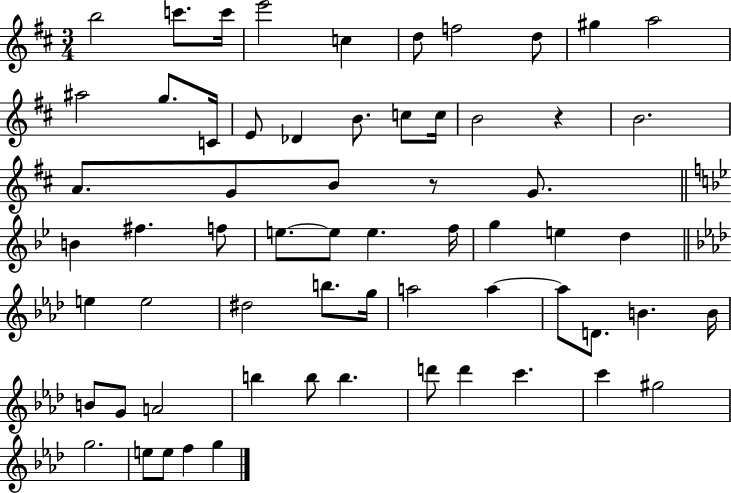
{
  \clef treble
  \numericTimeSignature
  \time 3/4
  \key d \major
  b''2 c'''8. c'''16 | e'''2 c''4 | d''8 f''2 d''8 | gis''4 a''2 | \break ais''2 g''8. c'16 | e'8 des'4 b'8. c''8 c''16 | b'2 r4 | b'2. | \break a'8. g'8 b'8 r8 g'8. | \bar "||" \break \key bes \major b'4 fis''4. f''8 | e''8.~ e''8 e''4. f''16 | g''4 e''4 d''4 | \bar "||" \break \key aes \major e''4 e''2 | dis''2 b''8. g''16 | a''2 a''4~ | a''8 d'8. b'4. b'16 | \break b'8 g'8 a'2 | b''4 b''8 b''4. | d'''8 d'''4 c'''4. | c'''4 gis''2 | \break g''2. | e''8 e''8 f''4 g''4 | \bar "|."
}